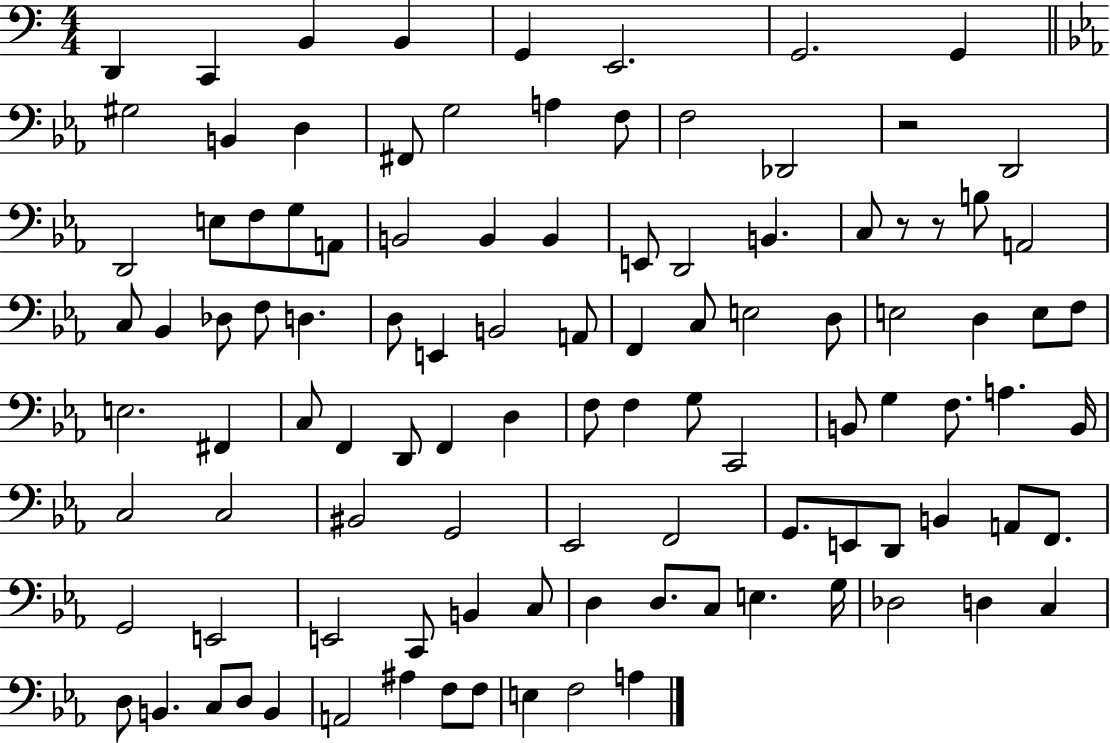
{
  \clef bass
  \numericTimeSignature
  \time 4/4
  \key c \major
  d,4 c,4 b,4 b,4 | g,4 e,2. | g,2. g,4 | \bar "||" \break \key ees \major gis2 b,4 d4 | fis,8 g2 a4 f8 | f2 des,2 | r2 d,2 | \break d,2 e8 f8 g8 a,8 | b,2 b,4 b,4 | e,8 d,2 b,4. | c8 r8 r8 b8 a,2 | \break c8 bes,4 des8 f8 d4. | d8 e,4 b,2 a,8 | f,4 c8 e2 d8 | e2 d4 e8 f8 | \break e2. fis,4 | c8 f,4 d,8 f,4 d4 | f8 f4 g8 c,2 | b,8 g4 f8. a4. b,16 | \break c2 c2 | bis,2 g,2 | ees,2 f,2 | g,8. e,8 d,8 b,4 a,8 f,8. | \break g,2 e,2 | e,2 c,8 b,4 c8 | d4 d8. c8 e4. g16 | des2 d4 c4 | \break d8 b,4. c8 d8 b,4 | a,2 ais4 f8 f8 | e4 f2 a4 | \bar "|."
}